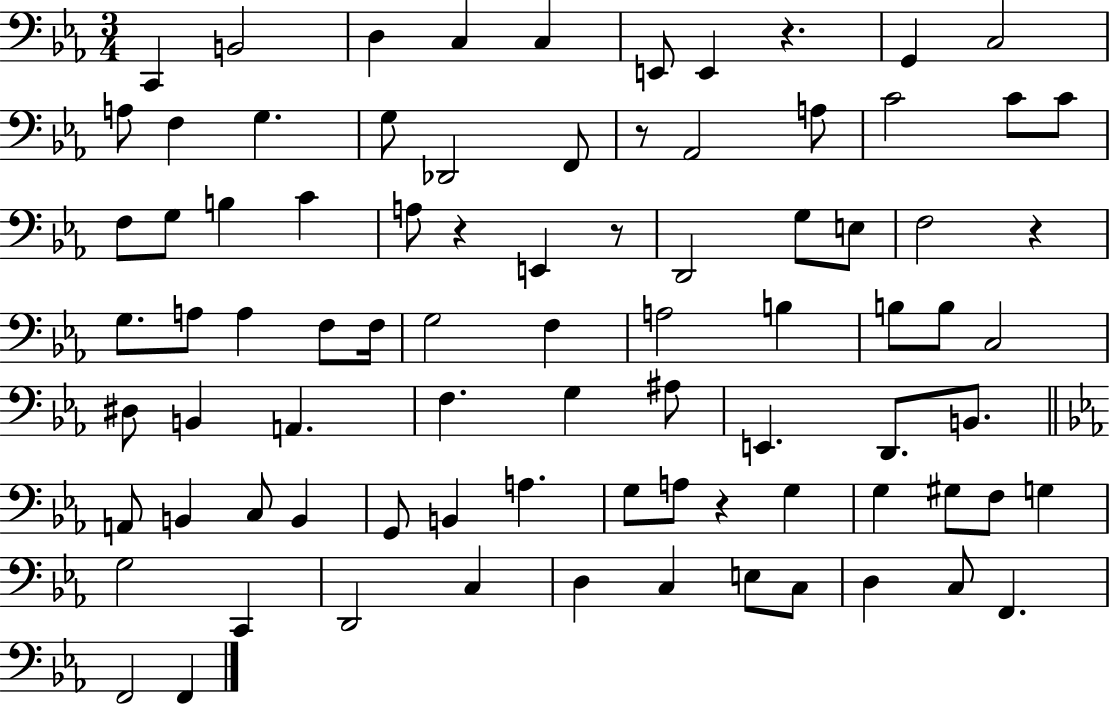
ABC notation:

X:1
T:
M:3/4
L:1/8
K:Eb clef=bass
C,,2 =B,,4 | D,2 C,2 C,2 | =E,, =E,,2 z3 | G,,2 C,4 |
=A, F,2 G,3 | G, _D,,4 F,, | z A,,4 =A, | C4 C C |
F, G, =B,2 C2 | =A, z2 =E,,2 z | D,,4 G, =E, | F,4 z2 |
G,3/2 =A, =A,2 F, F,/2 | G,4 F,2 | =A,4 =B,2 | =B, =B, C,4 |
^D, =B,,2 =A,,3 | F,3 G,2 ^A, | =E,,3 D,,3/2 =B,,3/2 ||
K:Eb clef=bass
=A,, =B,,2 C, =B,,2 | G,, =B,,2 =A,3 | G, =A, z2 G,2 | G,2 ^G, F, =G,2 |
G,4 C,,2 | D,,4 C,2 | D,2 C,2 =E, C, | D,2 C, F,,3 |
F,,4 F,,2 |]